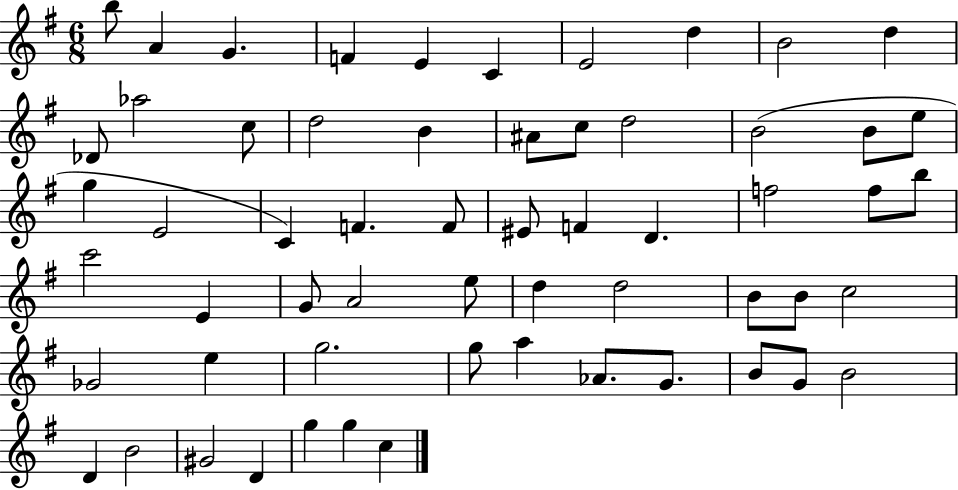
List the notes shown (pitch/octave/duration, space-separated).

B5/e A4/q G4/q. F4/q E4/q C4/q E4/h D5/q B4/h D5/q Db4/e Ab5/h C5/e D5/h B4/q A#4/e C5/e D5/h B4/h B4/e E5/e G5/q E4/h C4/q F4/q. F4/e E#4/e F4/q D4/q. F5/h F5/e B5/e C6/h E4/q G4/e A4/h E5/e D5/q D5/h B4/e B4/e C5/h Gb4/h E5/q G5/h. G5/e A5/q Ab4/e. G4/e. B4/e G4/e B4/h D4/q B4/h G#4/h D4/q G5/q G5/q C5/q